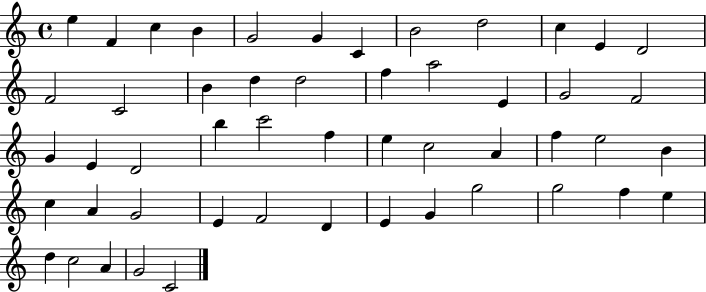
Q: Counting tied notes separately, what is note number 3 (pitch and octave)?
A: C5